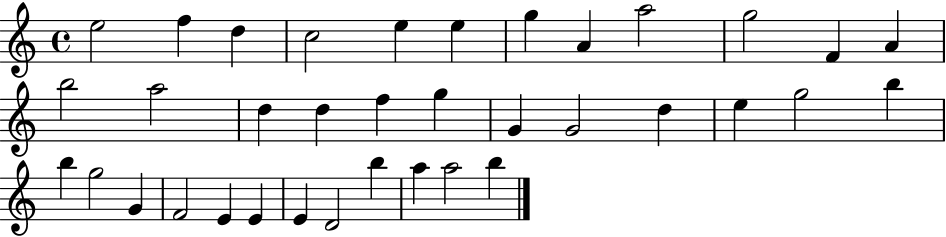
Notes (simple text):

E5/h F5/q D5/q C5/h E5/q E5/q G5/q A4/q A5/h G5/h F4/q A4/q B5/h A5/h D5/q D5/q F5/q G5/q G4/q G4/h D5/q E5/q G5/h B5/q B5/q G5/h G4/q F4/h E4/q E4/q E4/q D4/h B5/q A5/q A5/h B5/q